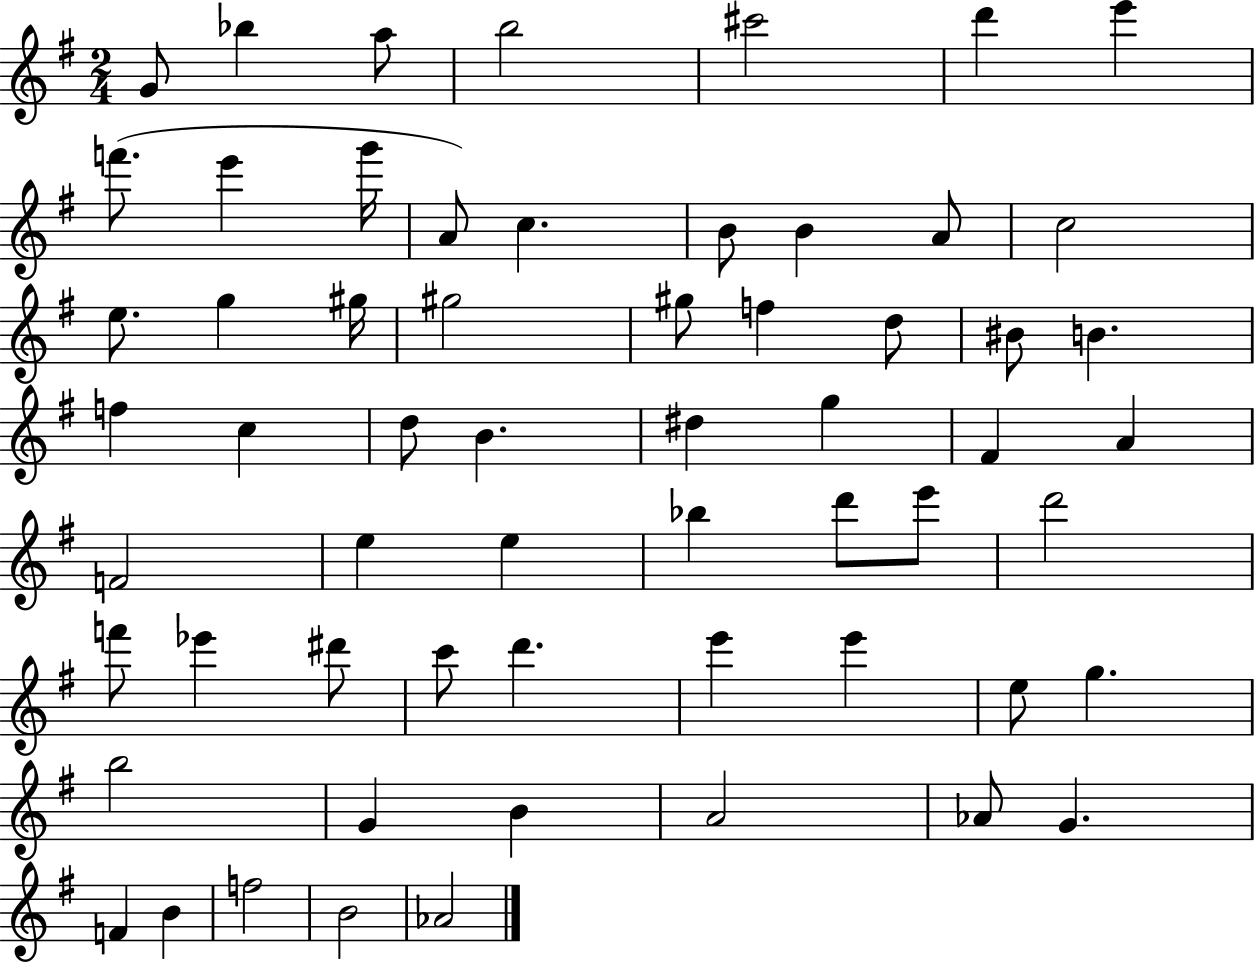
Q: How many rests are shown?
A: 0